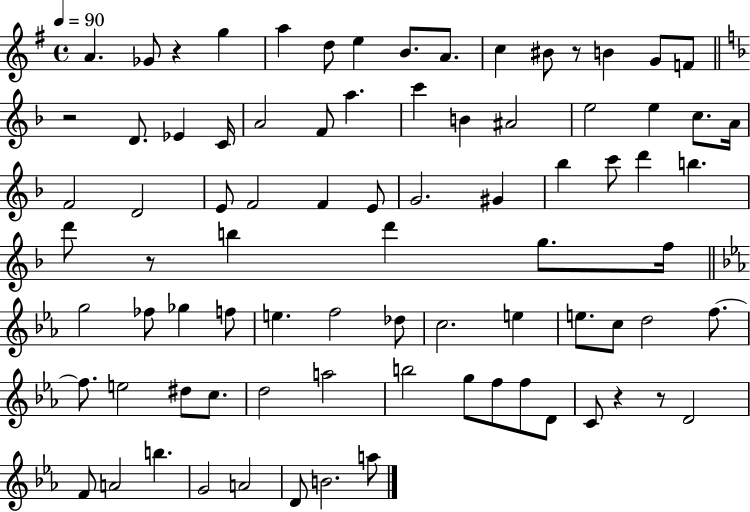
X:1
T:
M:C
L:1/8
Q:1/4=90
K:G
A3 _G z2 =g2 | a2 d e2 B3/2 A3/2 | c2 ^B z =B2 G =F ||
K:Dm
z4 D3/2 _E2 C/2 | A4 F a3 | c'2 =B2 ^A4 | e4 e2 c3/2 A/2 |
F4 D4 | E F4 F2 E | G6 ^G2 | b2 c' d'2 =b3 |
d' z =b2 d'2 g3/2 f/2 ||
K:Eb
g4 _f _g2 =f | =e3 f4 _d | c6 =e2 | =e3/2 c d4 f3/2- |
f3/2 =e4 ^d c3/2 | d4 =a4 | =b4 g f f D | C z2 z D4 |
F =A4 =b3 | G4 =A4 | D =B6 =a |]